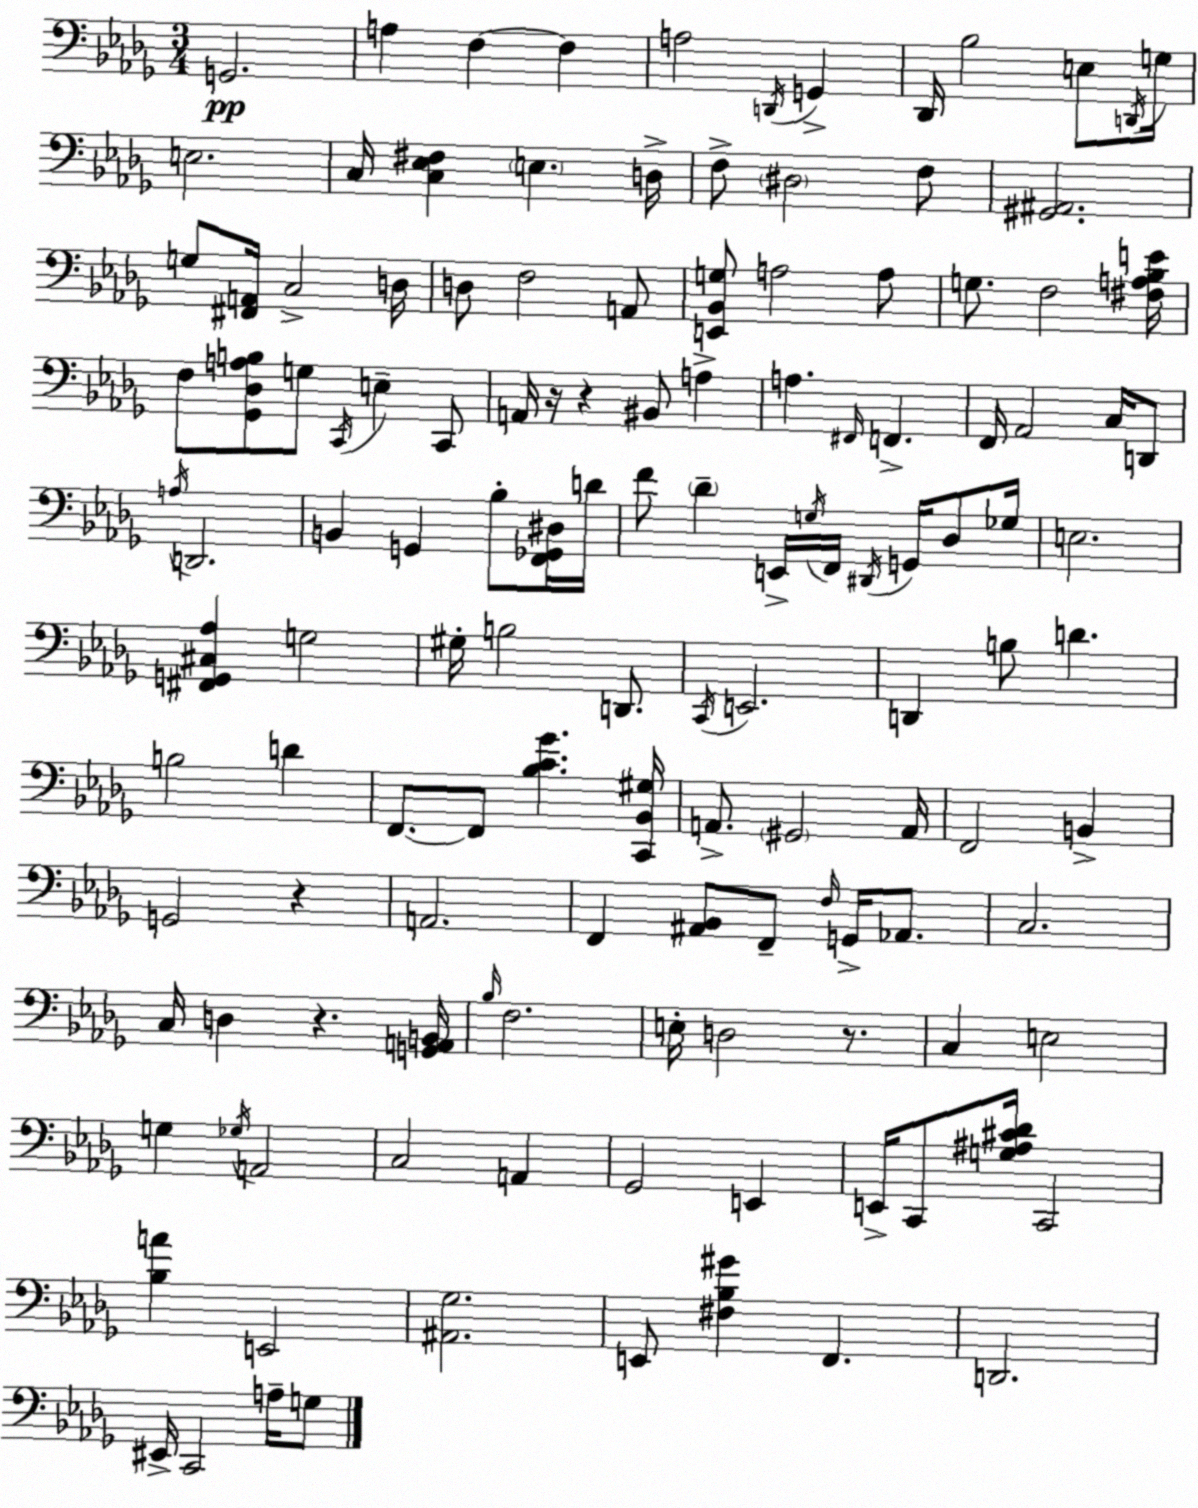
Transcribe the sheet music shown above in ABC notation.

X:1
T:
M:3/4
L:1/8
K:Bbm clef=bass
!pp!=G,,6 | =A,2 F,2- F,2 | =A,4 {/=D,,/2} !accent!=G,,2 | D,,/2 B,4 =E, {/=D,,/2} =G,/2 |
=E,6 | C,/2 [C,E,^F,]2 =E,3 !accent!=D,/2 | !accent!F, ^D,4 F, | [^G,,^A,,]6 |
=G, [^F,,=A,,]/2 !accent!C,4 =D,/2 | =D, F,4 =A,, | [=E,,B,,=G,] =A,4 =A, | =G,3/2 F,4 [^F,=A,B,=E]/2 |
F, [G,,D,=A,=B,] =G, {/C,,/2} !tenuto!=E,2 C,, | =A,,/2 z/2 z2 ^B,, !accent!=A,2 | =A,3 {^F,,/2} !accent!=F,,3 | F,,/2 A,,4 C,/2 =D,, |
{/=A,/2} =D,,6 | =B,,2 =G,,2 ._B, [F,,_G,,^D,]/2 =D/2 | F !tenuto!D2 !accent!=E,,/2 {/=G,/2} F,,/2 {/^D,,/2} =G,,/2 _D, _G,/2 | =E,6 |
[^F,,=G,,^C,A,]2 =G,4 | .^G,/2 =B,4 =D,,3/2 | {/C,,/2} =E,,6 | =D,,2 =B, =D3 |
=B,4 =D2 | F,,3/2- F,, [B,CG]3 [C,,B,,^G,]/2 | !accent!=A,,3/2 ^G,,4 =A,,/2 | F,,4 !accent!=B,,2 |
=G,,4 z2 | =A,,6 | F,,2 [^A,,B,,] !tenuto!F,, {F,/2} !accent!=G,,/2 _A,,3/2 | C,6 |
C,/2 =D,2 z3 [=G,,=A,,=B,,]/2 | {B,/2} F,6 | .=E,/2 =D,4 z3/2 | C,2 =E,4 |
=G,2 {/_G,/2} =A,,4 | C,4 =A,,2 | G,,4 =E,,2 | !accent!=E,,/2 C,, [=G,^A,^CD]/2 =C,,4 |
[B,=A]2 =E,,4 | [^A,,G,]6 | =E,, [^F,B,^G]2 =F,,3 | =D,,6 |
!accent!^E,,/2 C,,4 !tenuto!=A,/2 =G, |]